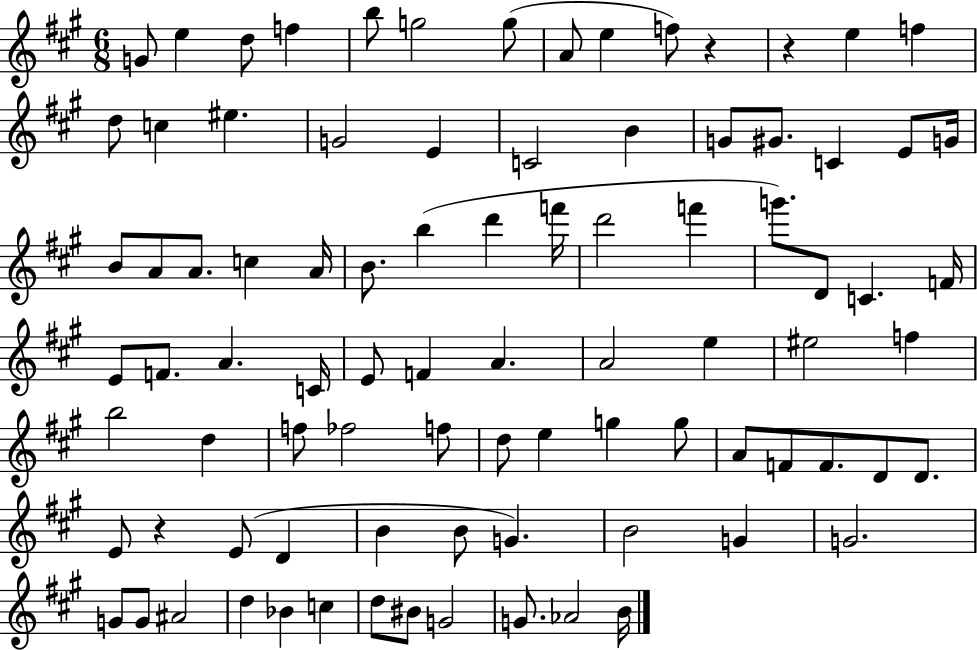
X:1
T:
M:6/8
L:1/8
K:A
=G e2 d =f2 | b =g4 (=g | A e2 =f) z2 | z2 e2 =f2 |
d =c2 ^e3 | =G4 E2 | =C4 B2 | =G ^G3/2 =C2 E =G/2 |
B A A3/2 =c2 A/2 | B3/2 (b2 d'2 =f'/2 | d'4 =f'2 | =g'3/2) D =C3 =F/2 |
E =F3/2 A3 =C/2 | E =F2 A3 | A4 e2 | ^e4 =f2 |
b4 d2 | =f _f4 =f | d e2 =g2 =g | A =F =F3/2 D D3/2 |
E z2 (E D2 | B2 B =G3) | B4 =G2 | =G6 |
=G =G ^A4 | d2 _B2 =c2 | d ^B =G4 | =G3/2 _A4 B/2 |]